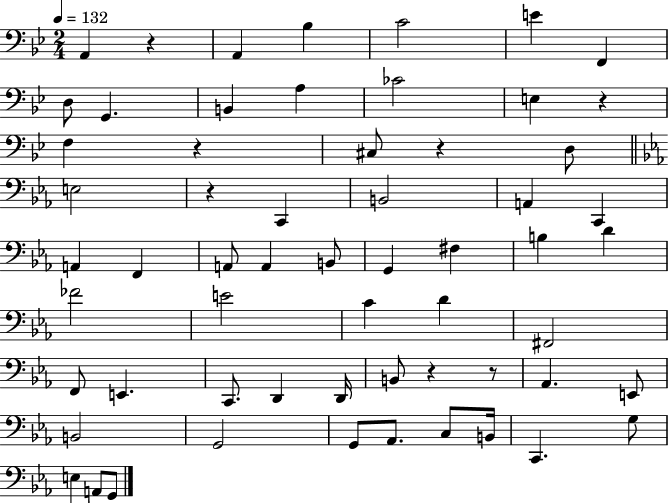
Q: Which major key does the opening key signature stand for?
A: Bb major